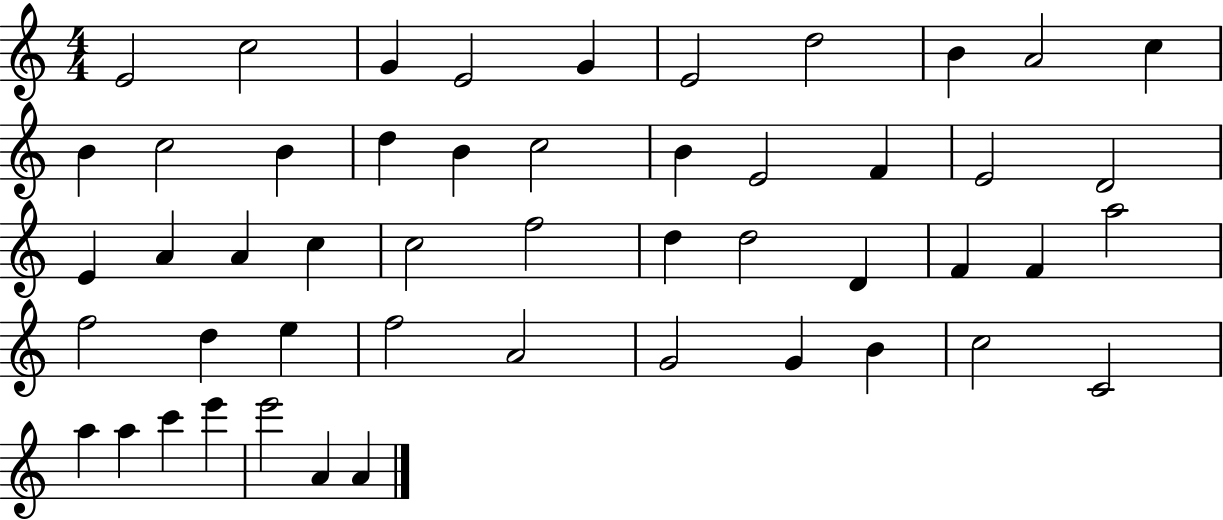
E4/h C5/h G4/q E4/h G4/q E4/h D5/h B4/q A4/h C5/q B4/q C5/h B4/q D5/q B4/q C5/h B4/q E4/h F4/q E4/h D4/h E4/q A4/q A4/q C5/q C5/h F5/h D5/q D5/h D4/q F4/q F4/q A5/h F5/h D5/q E5/q F5/h A4/h G4/h G4/q B4/q C5/h C4/h A5/q A5/q C6/q E6/q E6/h A4/q A4/q